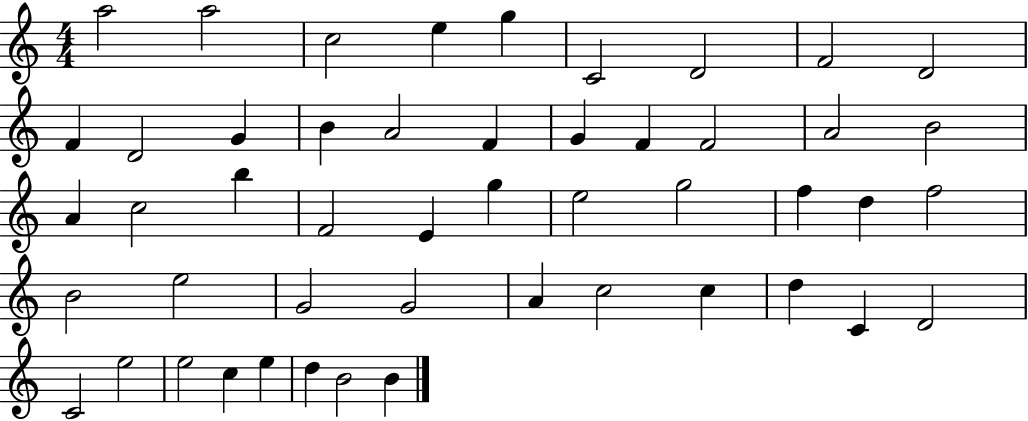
A5/h A5/h C5/h E5/q G5/q C4/h D4/h F4/h D4/h F4/q D4/h G4/q B4/q A4/h F4/q G4/q F4/q F4/h A4/h B4/h A4/q C5/h B5/q F4/h E4/q G5/q E5/h G5/h F5/q D5/q F5/h B4/h E5/h G4/h G4/h A4/q C5/h C5/q D5/q C4/q D4/h C4/h E5/h E5/h C5/q E5/q D5/q B4/h B4/q